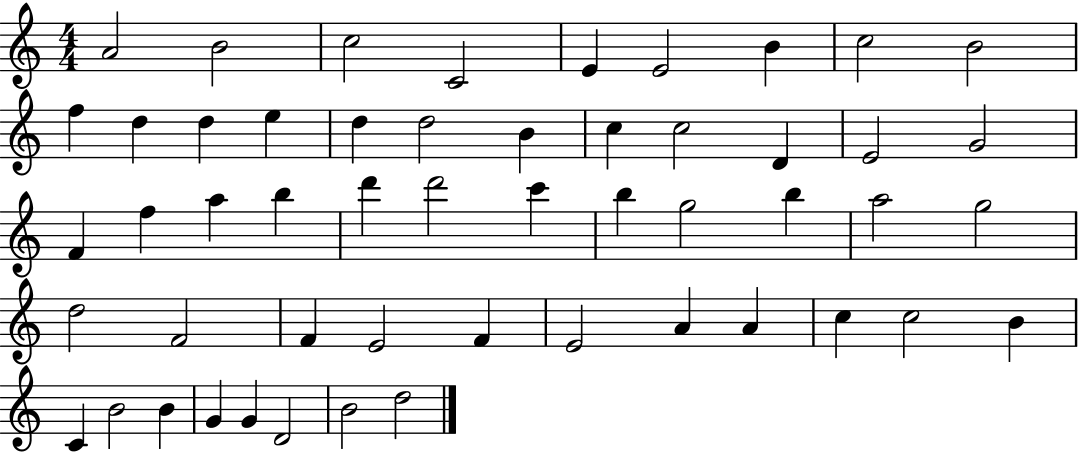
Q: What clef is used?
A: treble